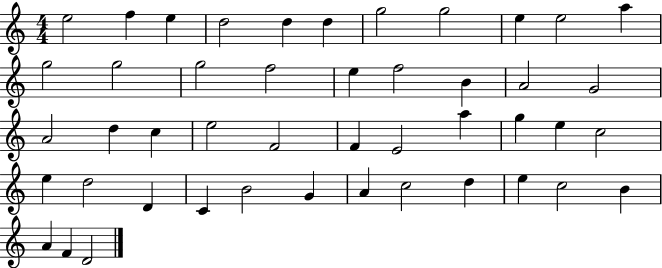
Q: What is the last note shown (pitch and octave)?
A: D4